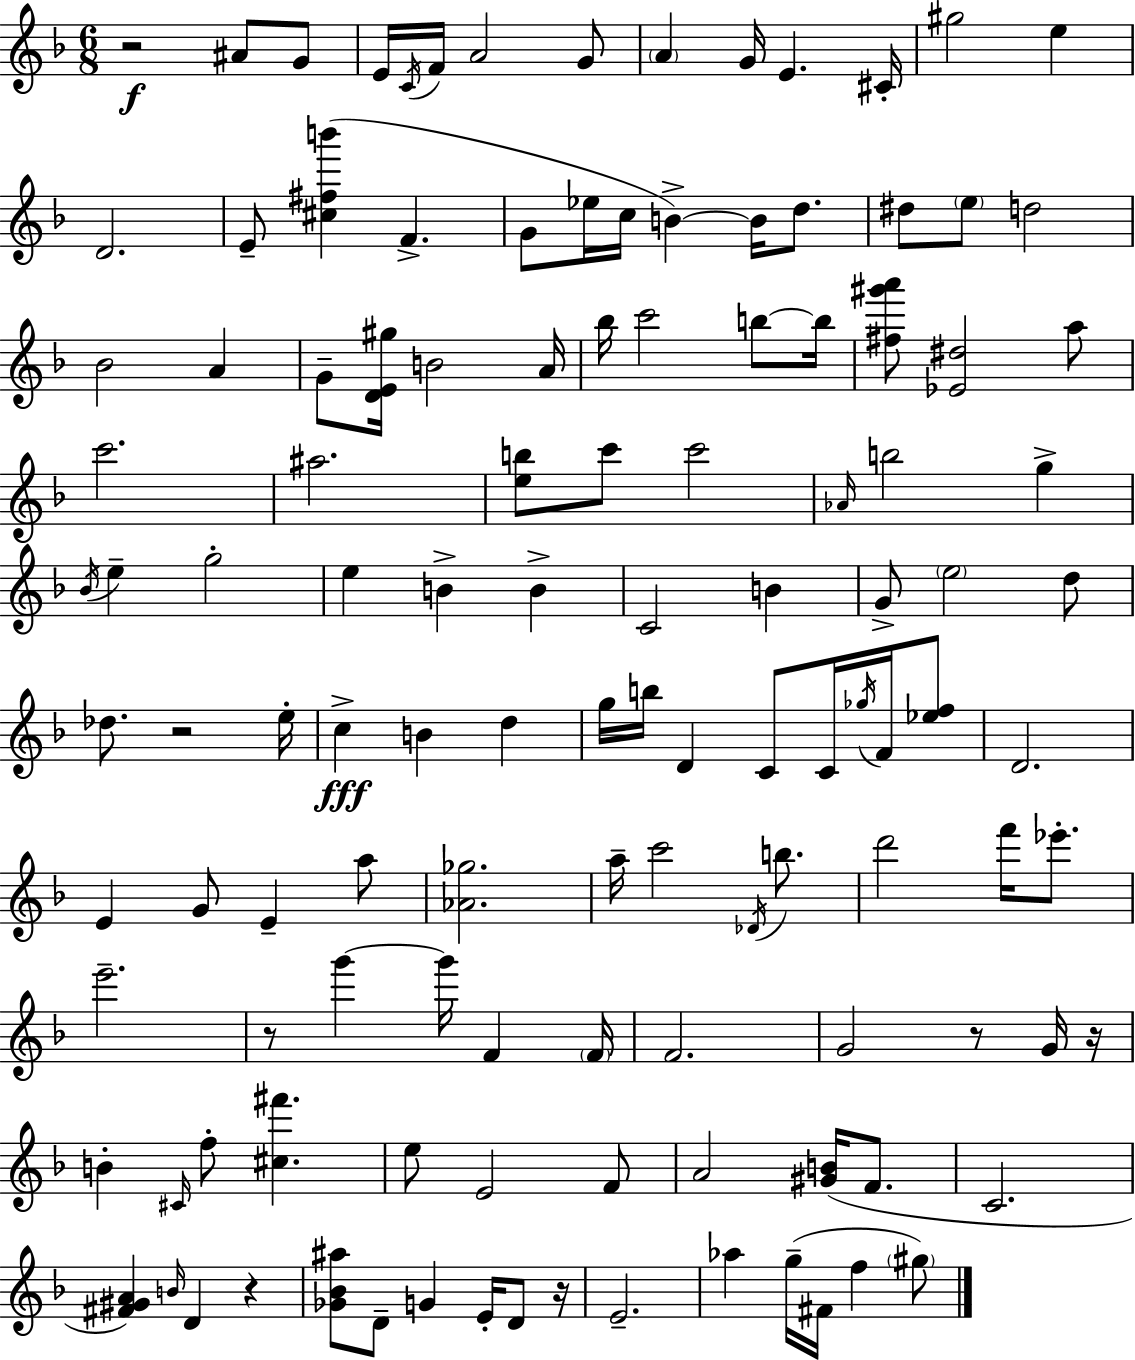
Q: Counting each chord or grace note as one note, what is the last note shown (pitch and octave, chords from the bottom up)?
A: G#5